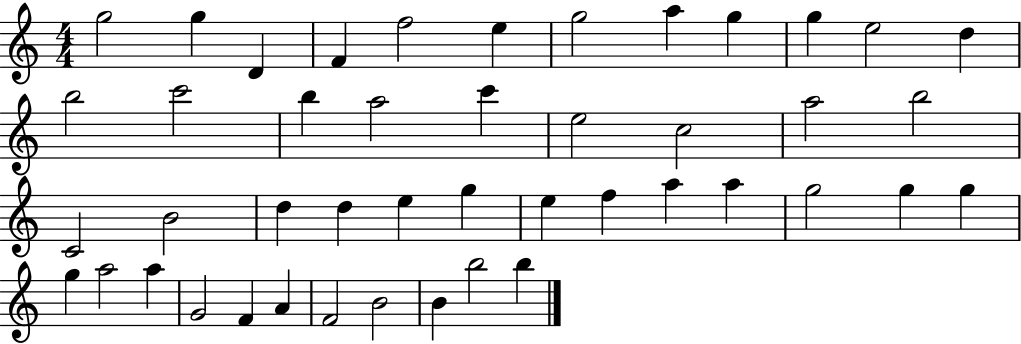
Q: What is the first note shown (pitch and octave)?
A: G5